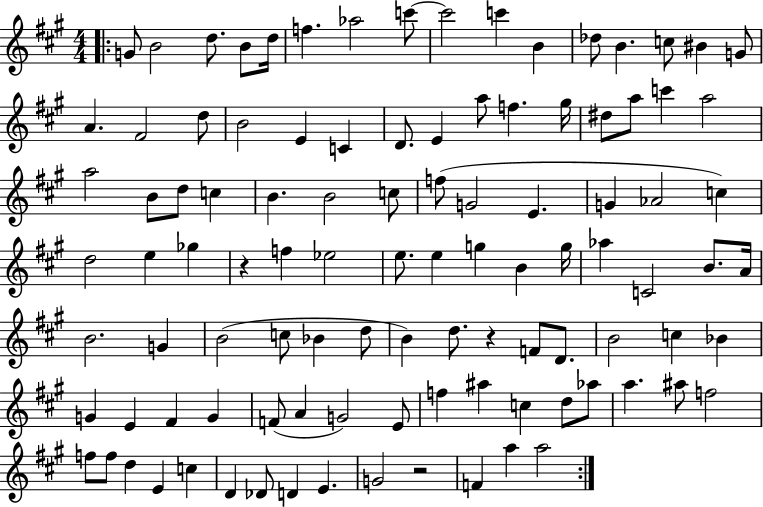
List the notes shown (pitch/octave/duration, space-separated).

G4/e B4/h D5/e. B4/e D5/s F5/q. Ab5/h C6/e C6/h C6/q B4/q Db5/e B4/q. C5/e B#4/q G4/e A4/q. F#4/h D5/e B4/h E4/q C4/q D4/e. E4/q A5/e F5/q. G#5/s D#5/e A5/e C6/q A5/h A5/h B4/e D5/e C5/q B4/q. B4/h C5/e F5/e G4/h E4/q. G4/q Ab4/h C5/q D5/h E5/q Gb5/q R/q F5/q Eb5/h E5/e. E5/q G5/q B4/q G5/s Ab5/q C4/h B4/e. A4/s B4/h. G4/q B4/h C5/e Bb4/q D5/e B4/q D5/e. R/q F4/e D4/e. B4/h C5/q Bb4/q G4/q E4/q F#4/q G4/q F4/e A4/q G4/h E4/e F5/q A#5/q C5/q D5/e Ab5/e A5/q. A#5/e F5/h F5/e F5/e D5/q E4/q C5/q D4/q Db4/e D4/q E4/q. G4/h R/h F4/q A5/q A5/h